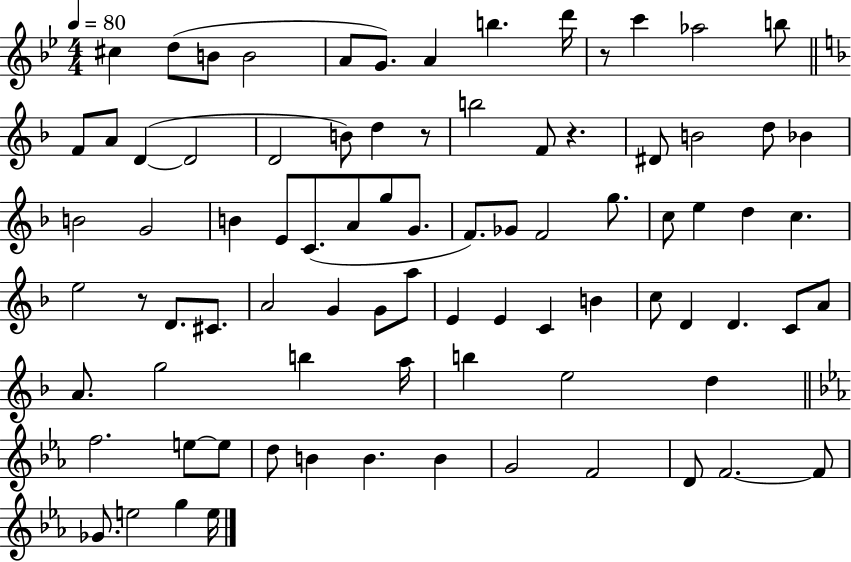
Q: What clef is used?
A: treble